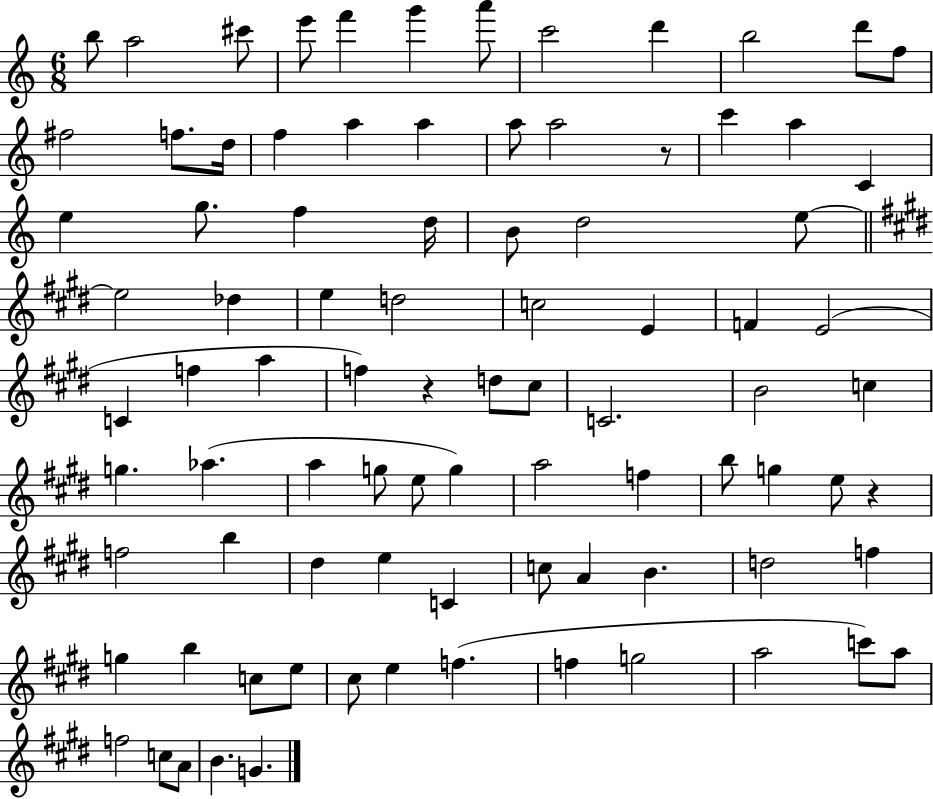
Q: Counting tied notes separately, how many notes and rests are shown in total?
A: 88